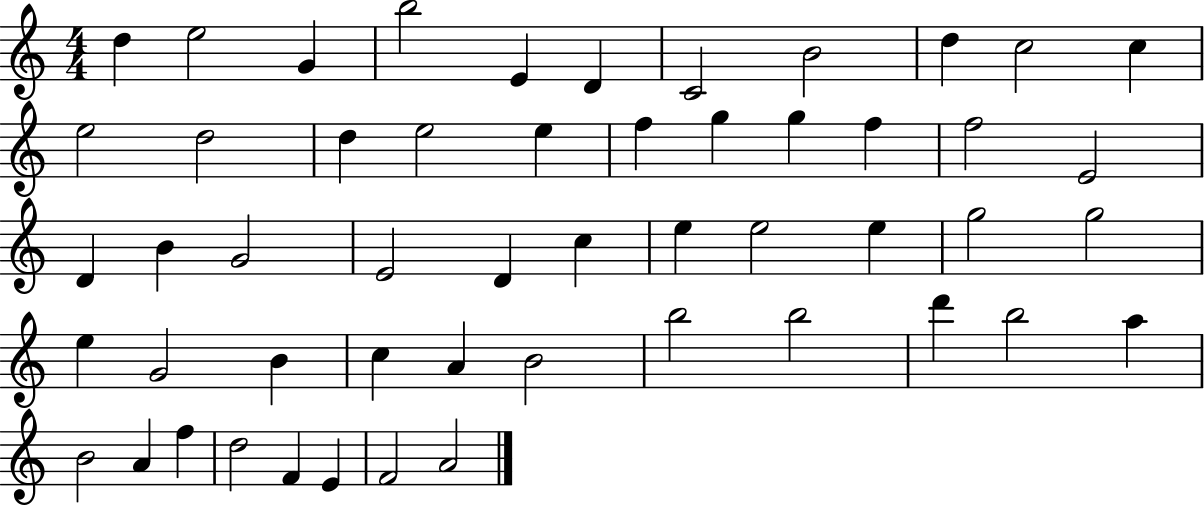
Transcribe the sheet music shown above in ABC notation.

X:1
T:
M:4/4
L:1/8
K:C
d2 e4 G2 | b4 E2 D2 | C4 B4 | d2 c4 c2 |
e4 d4 | d2 e4 e2 | f2 g2 g2 f2 | f4 E4 |
D2 B2 G4 | E4 D2 c2 | e2 e4 e2 | g4 g4 |
e2 G4 B2 | c2 A2 B4 | b4 b4 | d'2 b4 a2 |
B4 A2 f2 | d4 F2 E2 | F4 A4 |]